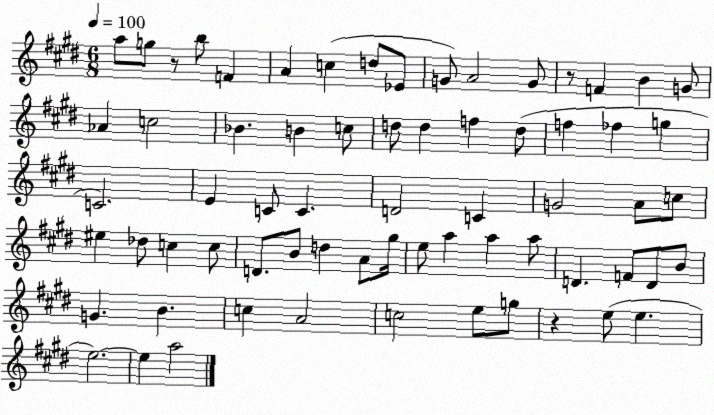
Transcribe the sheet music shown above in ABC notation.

X:1
T:
M:6/8
L:1/8
Q:1/4=100
K:E
a =g z b =F2 | A2 (=c2 =d _E | =G) A4 =G | z =F2 B2 =G |
_A2 =c4 | _B3 =B2 =c | =d =d2 =f2 (=d | =f2 _f2 =g2 |
=C6) | E2 =C =C3 | =D4 =C2 | =G4 A =c |
^e2 _d =c2 =c | =D3/2 B =d2 A g/2 | e a2 a2 a | =D3 =F =D B |
=G3 B3 | =c2 A4 | =c4 e =g | z2 (e e3 |
e6-) | e2 a4 |]